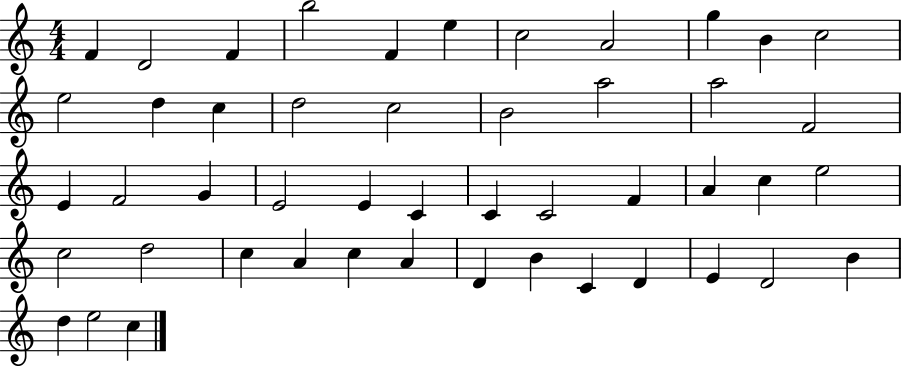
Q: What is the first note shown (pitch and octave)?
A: F4